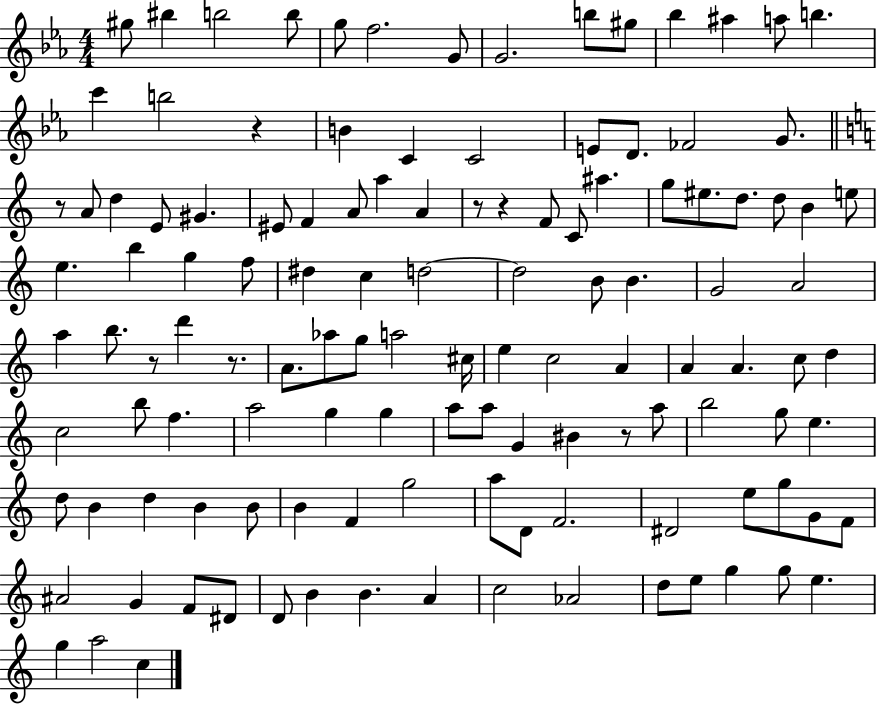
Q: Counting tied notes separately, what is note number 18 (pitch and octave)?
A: C4